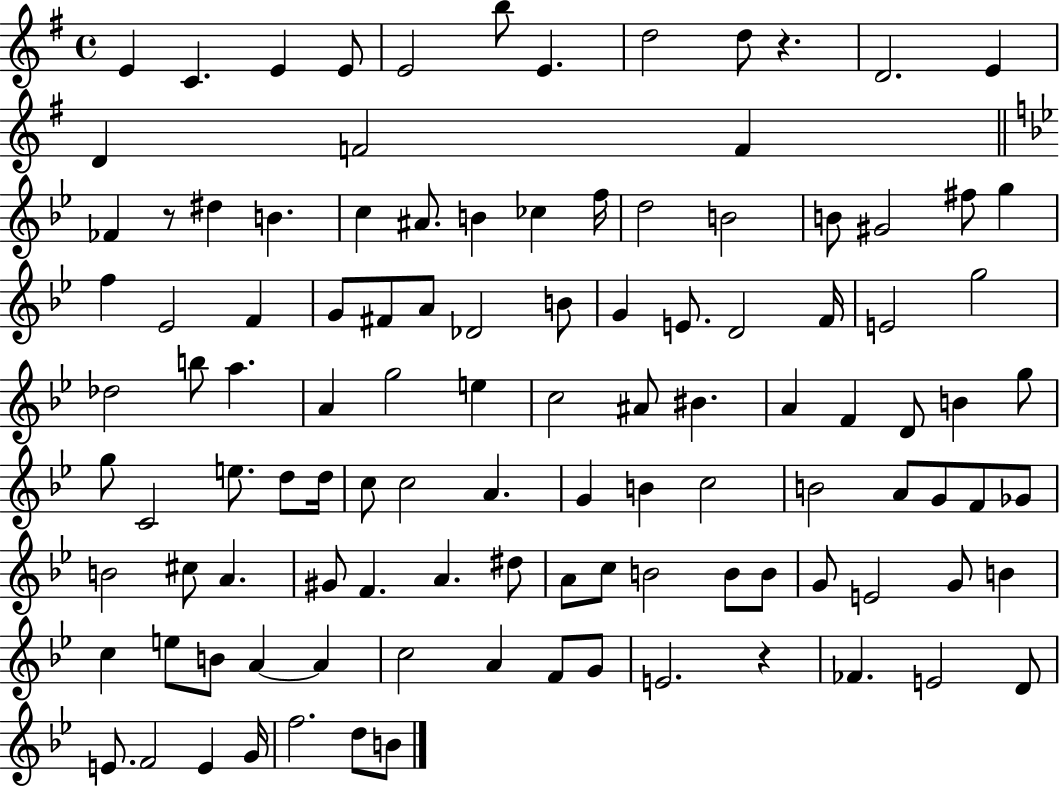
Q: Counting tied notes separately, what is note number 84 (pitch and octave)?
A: B4